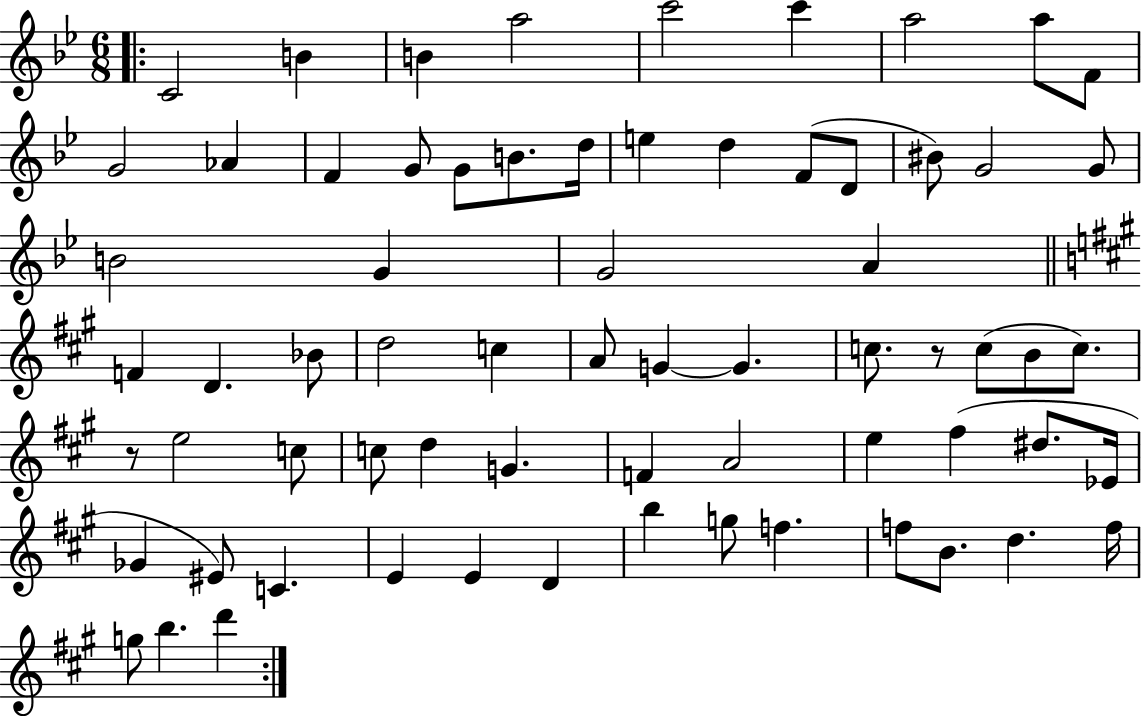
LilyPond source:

{
  \clef treble
  \numericTimeSignature
  \time 6/8
  \key bes \major
  \repeat volta 2 { \bar ".|:" c'2 b'4 | b'4 a''2 | c'''2 c'''4 | a''2 a''8 f'8 | \break g'2 aes'4 | f'4 g'8 g'8 b'8. d''16 | e''4 d''4 f'8( d'8 | bis'8) g'2 g'8 | \break b'2 g'4 | g'2 a'4 | \bar "||" \break \key a \major f'4 d'4. bes'8 | d''2 c''4 | a'8 g'4~ g'4. | c''8. r8 c''8( b'8 c''8.) | \break r8 e''2 c''8 | c''8 d''4 g'4. | f'4 a'2 | e''4 fis''4( dis''8. ees'16 | \break ges'4 eis'8) c'4. | e'4 e'4 d'4 | b''4 g''8 f''4. | f''8 b'8. d''4. f''16 | \break g''8 b''4. d'''4 | }
}